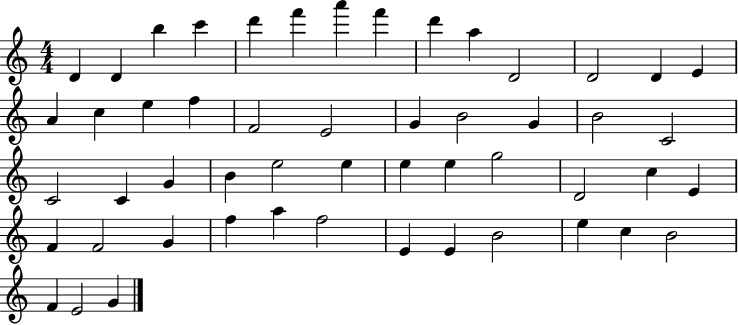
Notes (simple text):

D4/q D4/q B5/q C6/q D6/q F6/q A6/q F6/q D6/q A5/q D4/h D4/h D4/q E4/q A4/q C5/q E5/q F5/q F4/h E4/h G4/q B4/h G4/q B4/h C4/h C4/h C4/q G4/q B4/q E5/h E5/q E5/q E5/q G5/h D4/h C5/q E4/q F4/q F4/h G4/q F5/q A5/q F5/h E4/q E4/q B4/h E5/q C5/q B4/h F4/q E4/h G4/q